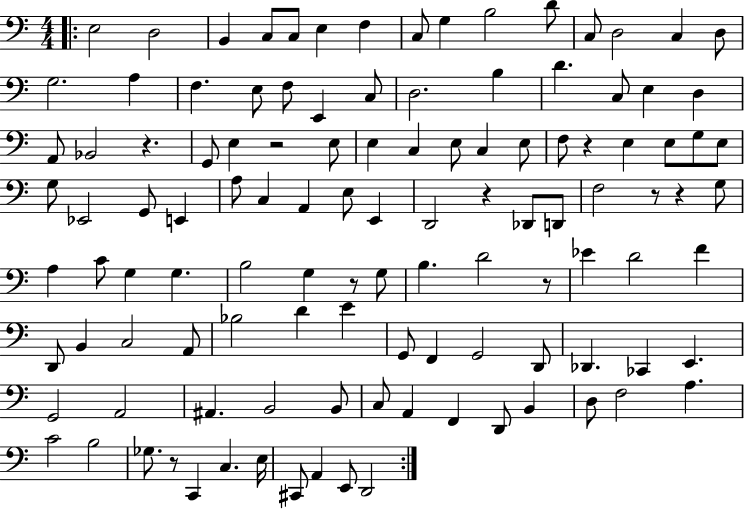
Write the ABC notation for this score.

X:1
T:
M:4/4
L:1/8
K:C clef=bass
|: E,4 D,4 | B,,2 C, C, E,2 F,2 | C, G,2 B,4 D | C, D,4 C,2 D, |
G,6 A,2 | F,3 E, F, E,,2 C, | D,6 B,2 | D3 C, E,2 D,2 |
A,, _B,,4 z3 | G,, E,2 z4 E, | E,2 C,2 E, C,2 E, | F, z2 E,2 E, G, E, |
G, _E,,4 G,, =E,,2 | A, C,2 A,,2 E, E,,2 | D,,4 z2 _D,, =D,, | F,4 z z2 G, |
A,2 C G,2 G,3 | B,4 G,2 z G, | B,3 D4 z | _E2 D4 F2 |
D,, B,,2 C,4 A,, | _B,4 D2 E2 | G,, F,,2 G,,4 D,, | _D,,3 _C,,2 E,,3 |
G,,4 A,,4 | ^A,,3 B,,4 B,, | C, A,,2 F,,2 D,, B,,2 | D, F,4 A,3 |
C4 B,4 | _G,3/2 z C,,2 C,3 E,/2 | ^C,, A,,2 E,, D,,4 :|